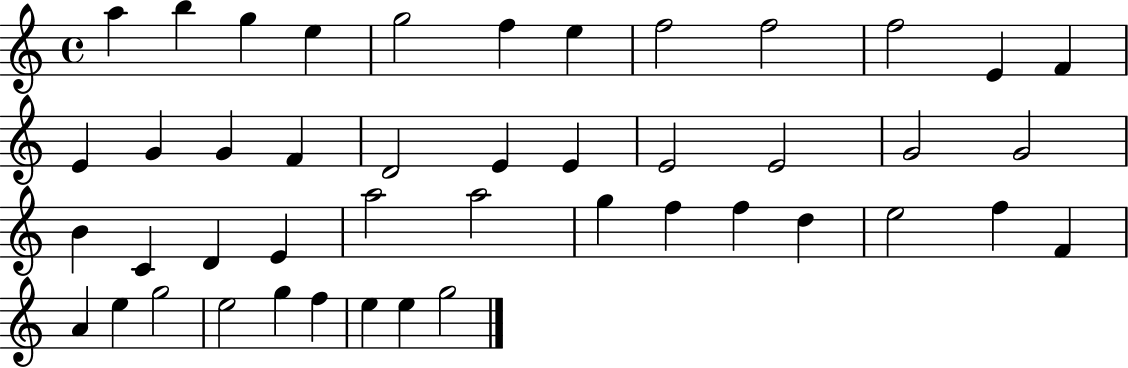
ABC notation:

X:1
T:
M:C
L:1/8
K:C
a2 b2 g2 e2 | g4 f2 e2 | f4 f4 | f4 E2 F2 |
E2 G2 G2 F2 | D4 E2 E2 | E4 E4 | G4 G4 |
B2 C2 D2 E2 | a4 a4 | g2 f2 f2 d2 | e4 f2 F2 |
A2 e2 g4 | e4 g2 f2 | e2 e2 g4 |]